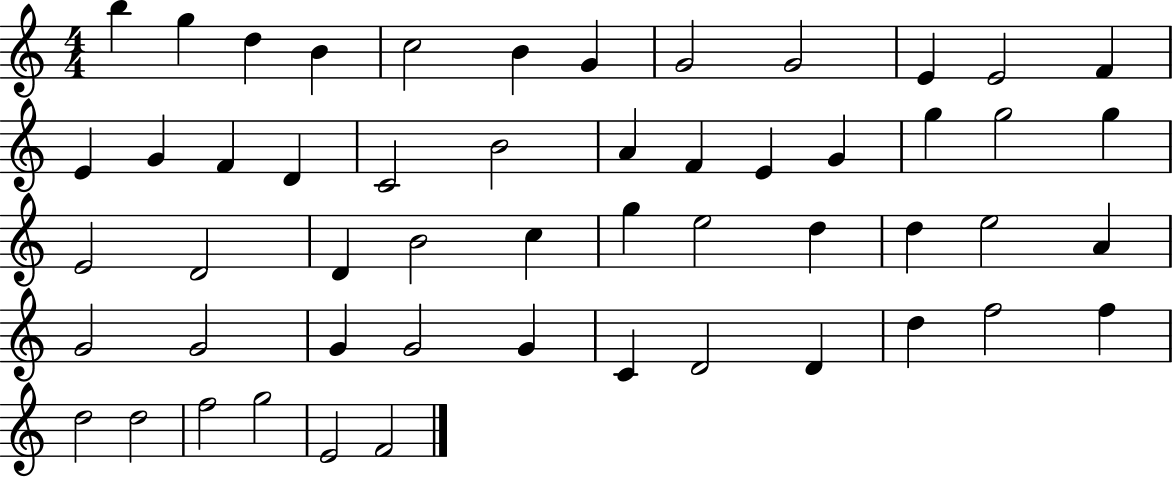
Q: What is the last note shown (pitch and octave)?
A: F4